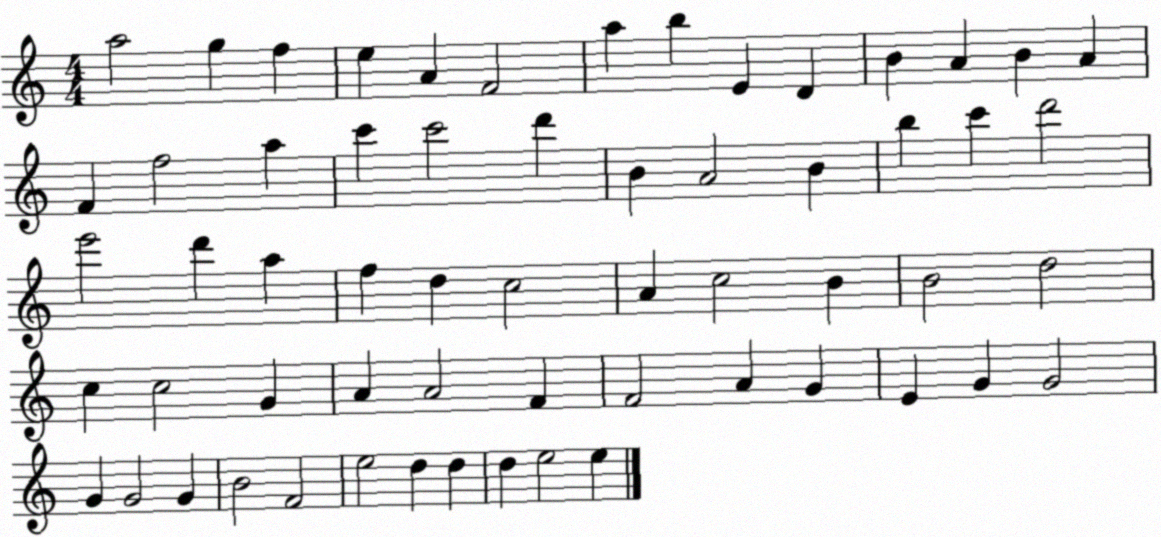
X:1
T:
M:4/4
L:1/8
K:C
a4 g2 f2 | e2 A2 F4 | a2 b2 E2 D2 | B2 A2 B2 A2 |
F2 f4 a2 | c'2 c'4 d'2 | B2 A4 B2 | b2 c'2 d'4 |
e'4 d'2 a2 | f2 d2 c4 | A2 c4 B2 | B4 d4 |
c2 c4 G2 | A2 A4 F2 | F4 A2 G2 | E2 G2 G4 |
G2 G4 G2 | B4 F4 | e4 d2 d2 | d2 e4 e2 |]